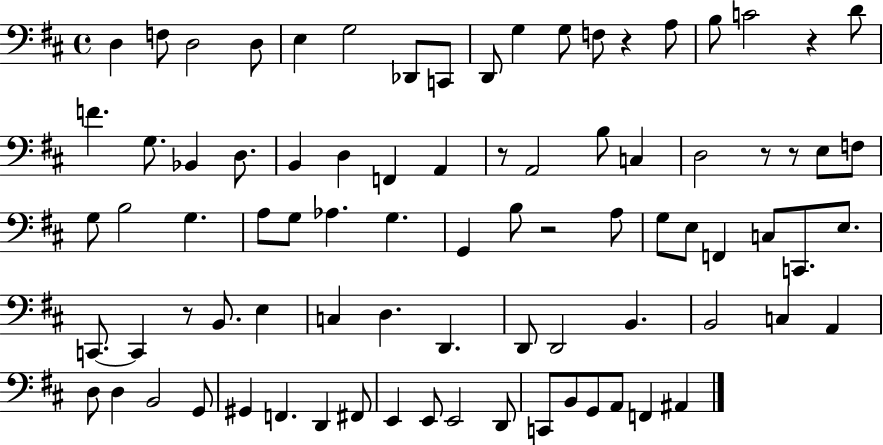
D3/q F3/e D3/h D3/e E3/q G3/h Db2/e C2/e D2/e G3/q G3/e F3/e R/q A3/e B3/e C4/h R/q D4/e F4/q. G3/e. Bb2/q D3/e. B2/q D3/q F2/q A2/q R/e A2/h B3/e C3/q D3/h R/e R/e E3/e F3/e G3/e B3/h G3/q. A3/e G3/e Ab3/q. G3/q. G2/q B3/e R/h A3/e G3/e E3/e F2/q C3/e C2/e. E3/e. C2/e. C2/q R/e B2/e. E3/q C3/q D3/q. D2/q. D2/e D2/h B2/q. B2/h C3/q A2/q D3/e D3/q B2/h G2/e G#2/q F2/q. D2/q F#2/e E2/q E2/e E2/h D2/e C2/e B2/e G2/e A2/e F2/q A#2/q